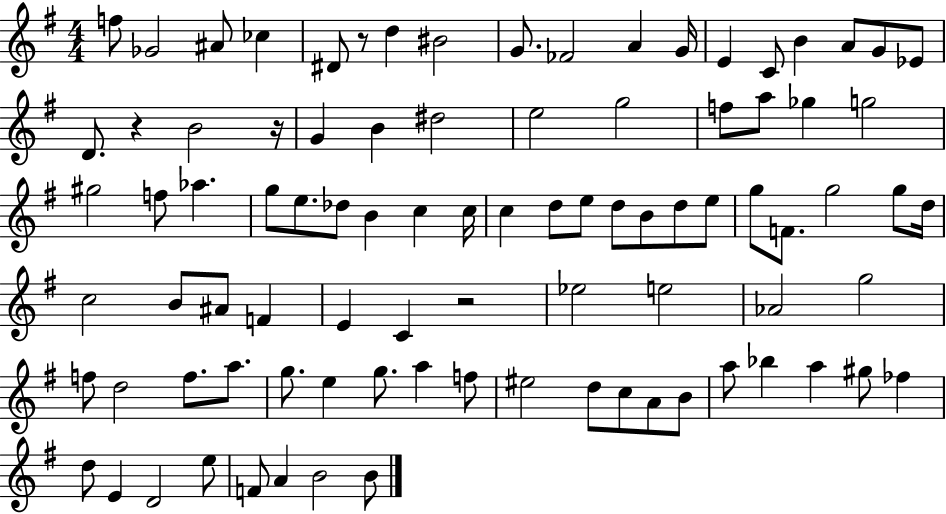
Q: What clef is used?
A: treble